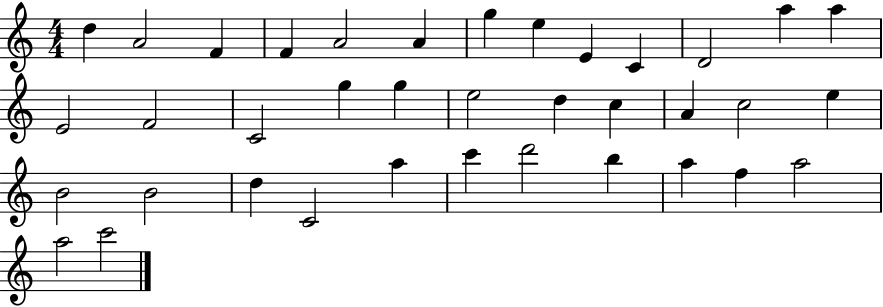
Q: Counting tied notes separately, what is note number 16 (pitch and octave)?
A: C4